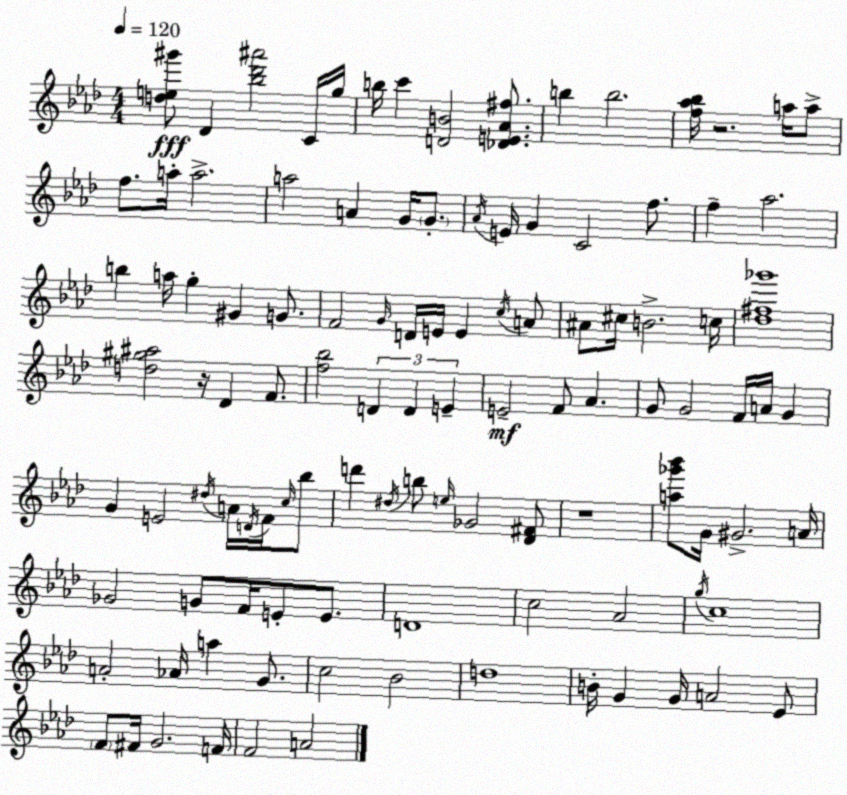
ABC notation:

X:1
T:
M:4/4
L:1/8
Q:1/4=120
K:Fm
!fff![=d=e^g'] _D2 [b_d'^a']4 C/2 =g/2 | =b/2 c'2 [=D=B]4 [_D=EA^f]3/2 | =b2 =b6 | [fab]/2 z6 =a/2 !accent!=a |
f3/2 .=a/2 !accent!=a6 | =a4 =A2 G/2 .G3/2 | {/A/2} =E/2 G2 C4 f3/2 | !tenuto!f2 a6 |
=b2 =a/2 .g2 ^G2 =G3/2 | F4 {G/2} =D/2 =E/2 =E2 {/c/2} =A | ^A ^c/2 !accent!=B6 =c/2 | [d^f_g']8 |
[=d^g^a]4 z/2 _D2 F3/2 | [fb]4 (3=D2 =D2 !tenuto!=E2 | !mf!!tenuto!=E4 F A3 | G G4 F/2 =A/2 G2 |
G2 =E4 {/^d/2} =A/2 {/=D/2} F/2 {c/2} b | =d'2 {/^d/2} =b {=e/2} _G4 [_D^F] | z8 | [=a_g'b'] =G/2 !accent!^G6 =A/2 |
_G4 =G F/2 .=E =E3/2 | =D8 | c4 A4 | {/g/2} c8 |
.=A4 _A/2 =a2 G3/2 | c4 B4 | =d8 | .=B/2 G2 G/2 =A4 E |
F ^F/2 G6 =F/2 | F4 =A4 |]